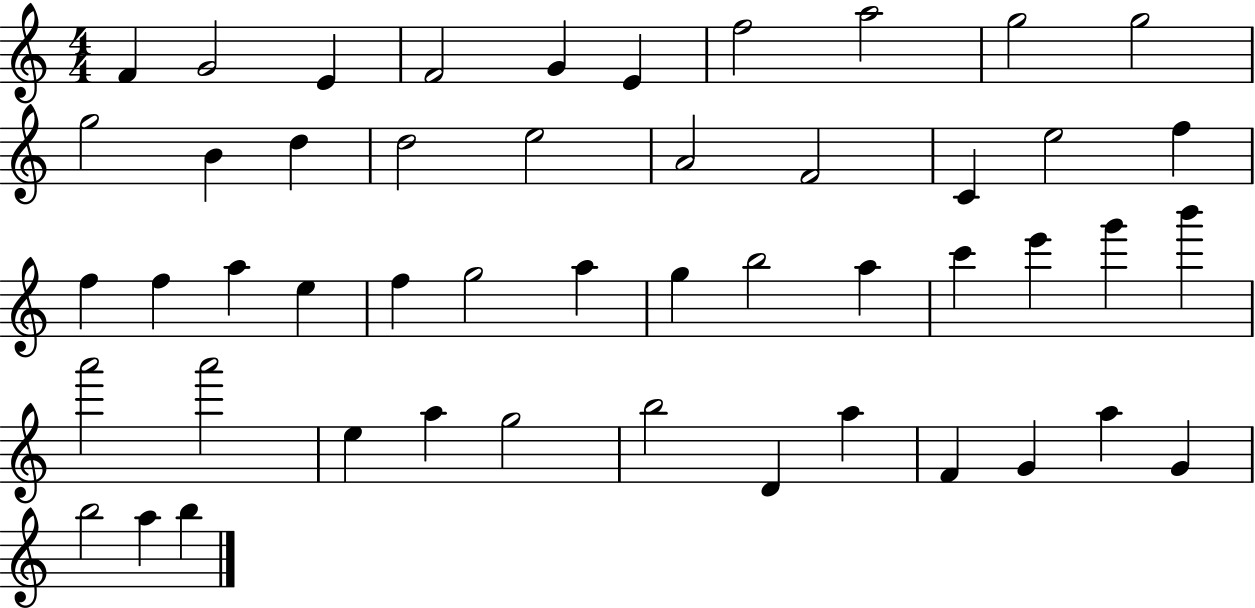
{
  \clef treble
  \numericTimeSignature
  \time 4/4
  \key c \major
  f'4 g'2 e'4 | f'2 g'4 e'4 | f''2 a''2 | g''2 g''2 | \break g''2 b'4 d''4 | d''2 e''2 | a'2 f'2 | c'4 e''2 f''4 | \break f''4 f''4 a''4 e''4 | f''4 g''2 a''4 | g''4 b''2 a''4 | c'''4 e'''4 g'''4 b'''4 | \break a'''2 a'''2 | e''4 a''4 g''2 | b''2 d'4 a''4 | f'4 g'4 a''4 g'4 | \break b''2 a''4 b''4 | \bar "|."
}